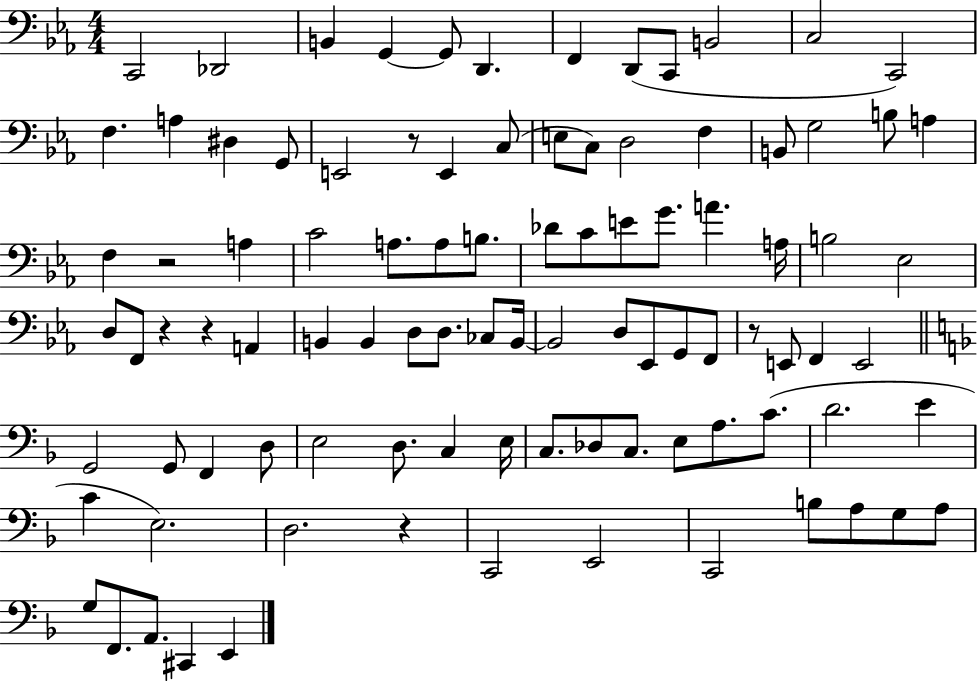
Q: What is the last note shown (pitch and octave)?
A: E2